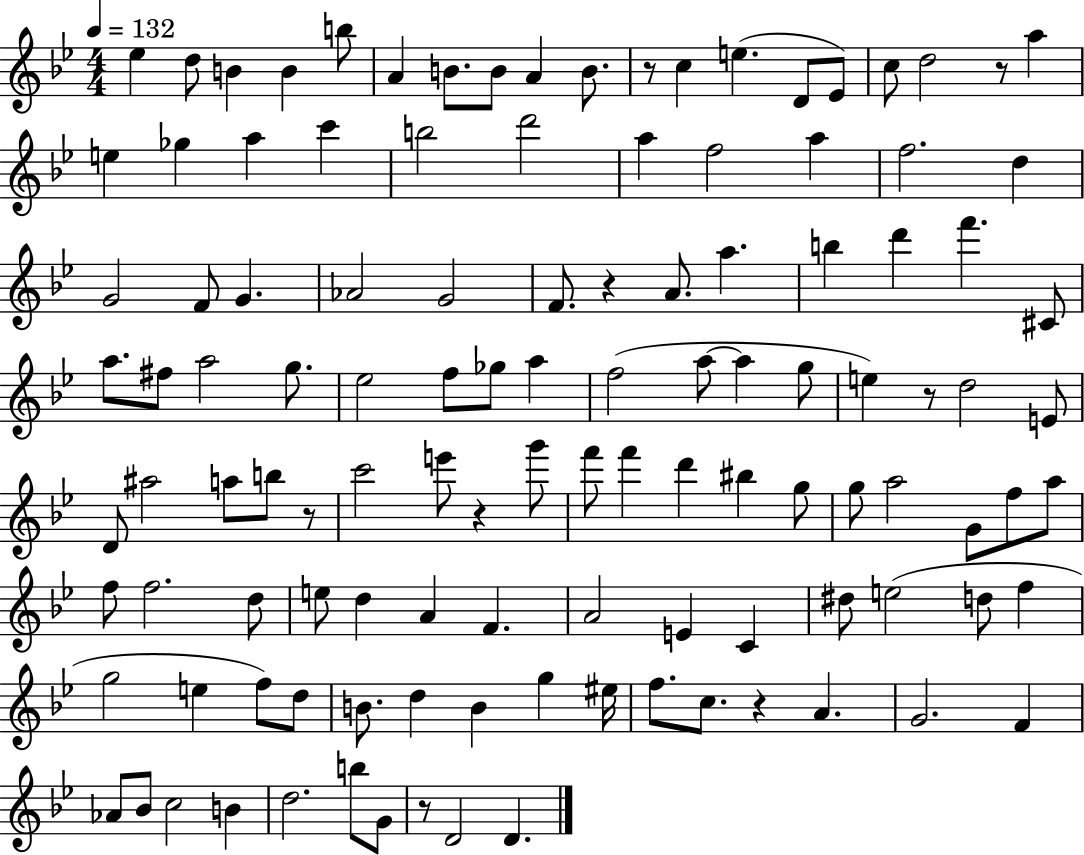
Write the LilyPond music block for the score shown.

{
  \clef treble
  \numericTimeSignature
  \time 4/4
  \key bes \major
  \tempo 4 = 132
  ees''4 d''8 b'4 b'4 b''8 | a'4 b'8. b'8 a'4 b'8. | r8 c''4 e''4.( d'8 ees'8) | c''8 d''2 r8 a''4 | \break e''4 ges''4 a''4 c'''4 | b''2 d'''2 | a''4 f''2 a''4 | f''2. d''4 | \break g'2 f'8 g'4. | aes'2 g'2 | f'8. r4 a'8. a''4. | b''4 d'''4 f'''4. cis'8 | \break a''8. fis''8 a''2 g''8. | ees''2 f''8 ges''8 a''4 | f''2( a''8~ a''4 g''8 | e''4) r8 d''2 e'8 | \break d'8 ais''2 a''8 b''8 r8 | c'''2 e'''8 r4 g'''8 | f'''8 f'''4 d'''4 bis''4 g''8 | g''8 a''2 g'8 f''8 a''8 | \break f''8 f''2. d''8 | e''8 d''4 a'4 f'4. | a'2 e'4 c'4 | dis''8 e''2( d''8 f''4 | \break g''2 e''4 f''8) d''8 | b'8. d''4 b'4 g''4 eis''16 | f''8. c''8. r4 a'4. | g'2. f'4 | \break aes'8 bes'8 c''2 b'4 | d''2. b''8 g'8 | r8 d'2 d'4. | \bar "|."
}